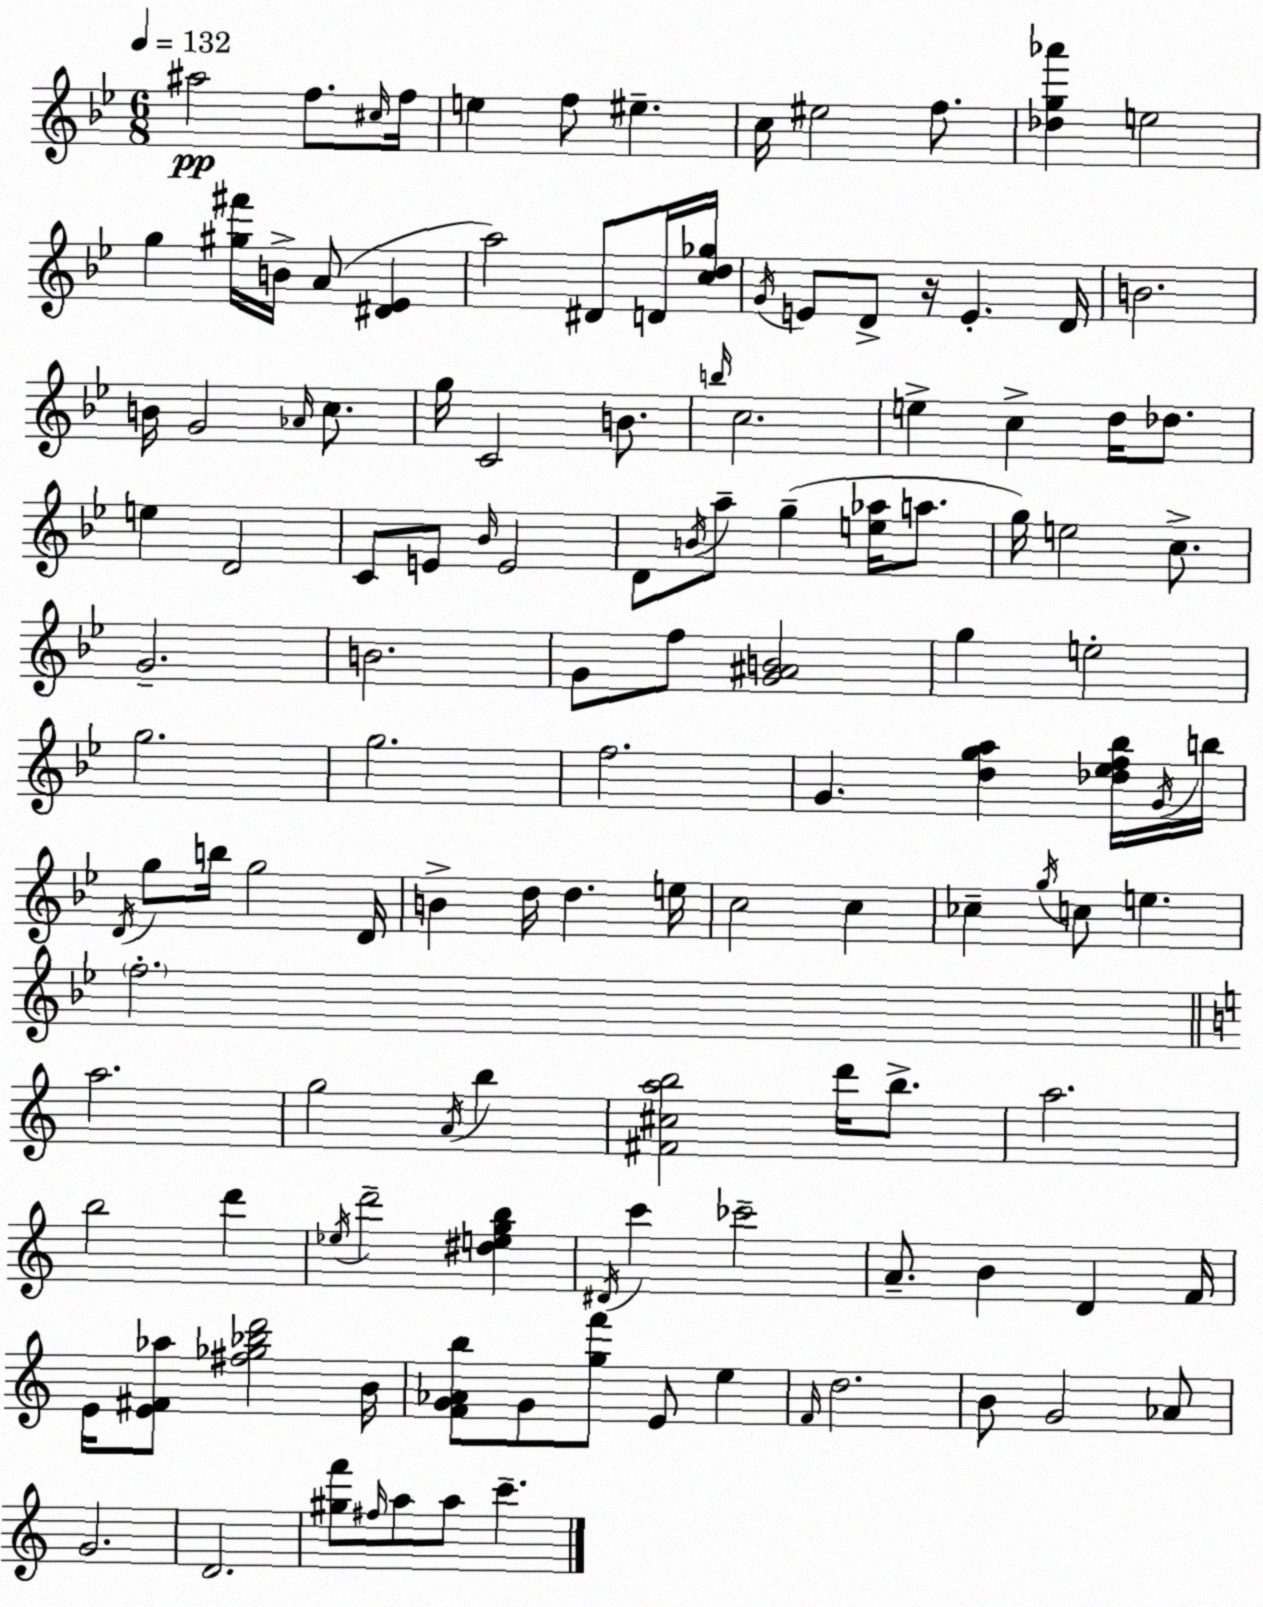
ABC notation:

X:1
T:
M:6/8
L:1/8
Q:1/4=132
K:Bb
!pp!^a4 f3/2 {^c/2} f/2 | =e2 f !tenuto!^e3 | c/2 ^e4 f3/2 | [_dg_a']2 =e4 |
g2 [^g^f']/2 !accent!=B/2 (A [^DE]2 | a4) ^D =D/2 [c=d_g]/2 | {/G/2} =E !accent!D z/2 .=E3 D/2 | =B6 |
=B/2 G4 {_A/2} c3/2 | g/2 C4 =B3/2 | {=b/2} c6 | !accent!=e2 !accent!c2 d/2 _d3/2 |
=e2 D4 | C =E {B/2} =E4 | D {/=B/2} !tenuto!a (!tenuto!g2 [=e_a]/2 =a3/2 | g/2) =e4 !accent!c3/2 |
!tenuto!G6 | =B6 | G f [G^A=B]4 | g2 .=e4 |
g6 | g6 | f6 | G3 [dga]2 [_defb]/2 {/G/2} =b/2 |
{/D/2} g =b/2 g4 D/2 | !accent!=B2 d/2 d3 =e/2 | c4 c2 | !tenuto!_c2 {/g/2} =c =e3 |
.f6 ||
K:C
a6 | g4 {/A/2} b2 | [^F^cab]4 d'/2 !accent!b3/2 | a6 |
b4 d'2 | {/_e/2} !tenuto!d'4 [^d=egb]2 | {/^D/2} c'2 !tenuto!_c'4 | !tenuto!A3/2 B2 D2 F/2 |
E/2 [E^F_a] [^f_g_bd']4 =B/2 | [FG_Ab] G [gf'] E e2 | {F/2} d6 | B G4 _A |
G6 | D6 | [^gf'] {^f/2} a a !tenuto!c'3 |]